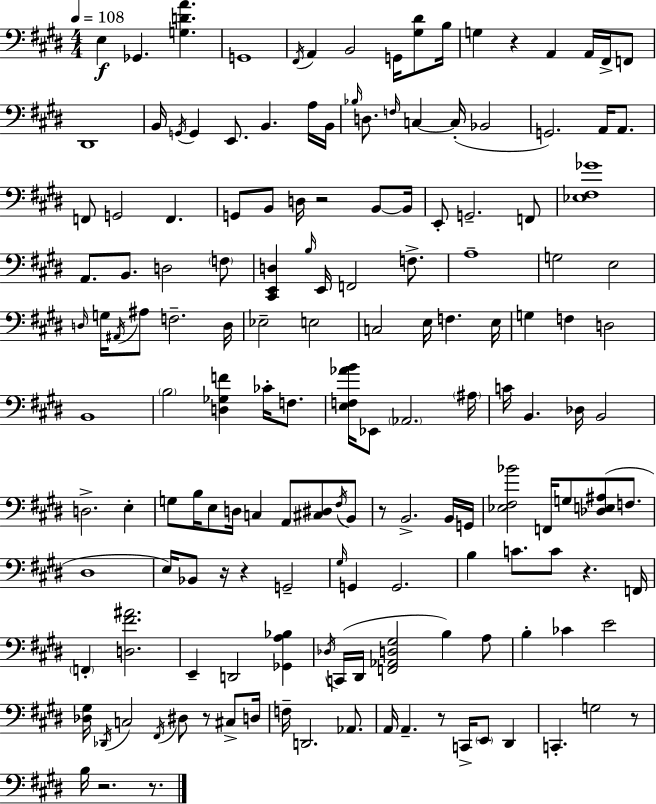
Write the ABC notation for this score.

X:1
T:
M:4/4
L:1/8
Q:1/4=108
K:E clef=bass
!f!E,2 _G,,3 [=G,=DA]3 | =G,,8 | {/F,,/2} A,,2 B,,4 =G,,/2 [^G,D] B,/2 | =G,2 z2 A,,2 A,,/2 !accent!F,,/2 =F,, |
D,,8 | B,,/2 {/=G,,/2} =G,,2 E,,3/2 B,,3 A,/2 B,,/2 | {_B,/2} =D,3/2 {=F,/2} =C,2- (.=C,/2 _B,,4 | =G,,6) A,,/2 A,,3/2 |
=F,, =G,,4 =F,,3 | =G,, B,, =D,/2 z4 B,,- B,,/2 | .E,, !tenuto!=G,,6 =F,, | [_E,F,_G]8 |
A,,3/2 B,,3/2 =D,4 =F, | [C,,E,,=D,]2 {B,/2} E,,/2 =F,,4 !accent!=F,3/2 | !tenuto!A,8 | =G,4 E,4 |
{=D,/2} =G,/2 {/^A,,/2} ^A, !tenuto!=F,6 =D,/2 | !tenuto!_E,4 =E,4 | =C,4 E,/2 =F,3 E,/2 | =G,2 =F,2 =D,4 |
B,,8 | B,4 [=D,_G,=F]2 ._C/2 =F,3/2 | [E,=F,_AB]/2 _E,, _A,,6 ^A,/2 | =C/2 B,,3 _D,/2 B,,4 |
!accent!=D,6 .E,2 | =G, B,/2 E, =D,/2 =C,2 A,, [^C,^D,] {/F,/2} B,, | z !accent!B,,6 B,,/2 =G,,/2 | [_E,F,_B]4 =F,,/2 =G, ([_D,=E,^A,] =F,3/2 |
D,8 | E,/2) _B,, z/2 z2 !tenuto!=G,,4 | {G,/2} =G,,2 =G,,6 | B,2 =C3/2 =C z3 =F,,/2 |
.=F,,2 [=D,^F^A]6 | !tenuto!E,,2 =D,,4 [_G,,A,_B,]2 | {/_D,/2} (=C,,/2 ^D,,/2 [=F,,_A,,=D,G,]4 B,2) =A, | .B,2 _C2 E4 |
[_D,G,]/2 {/_D,,/2} =C,4 {/F,,/2} ^D, z !accent!^C, =D,/2 | !tenuto!=F,/2 =D,,6 _A,,3/2 | A,,/2 !tenuto!A,,3 z !accent!=C,,/2 E,, D,,2 | .=C,,3 =G,4 z |
B,/2 z6 z3/2 |]